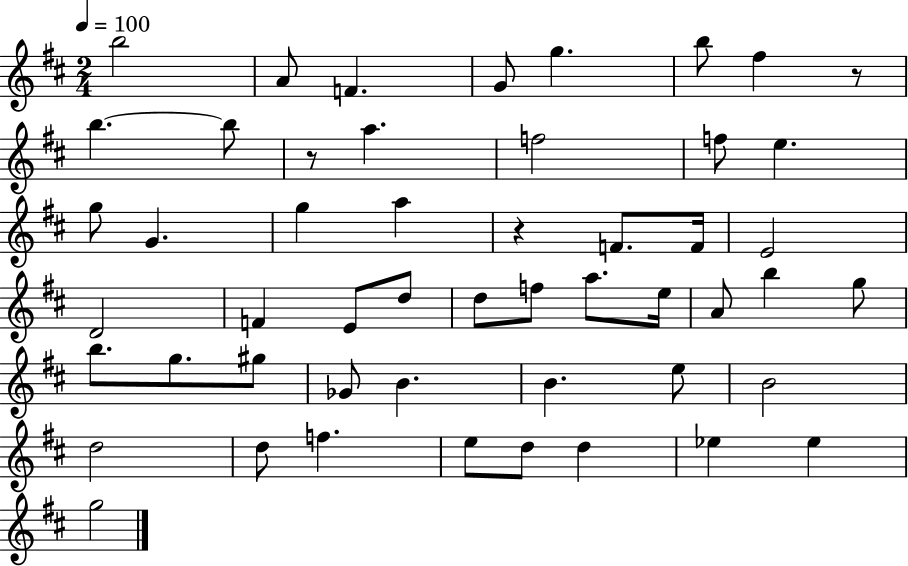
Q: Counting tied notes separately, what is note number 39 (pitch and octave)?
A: B4